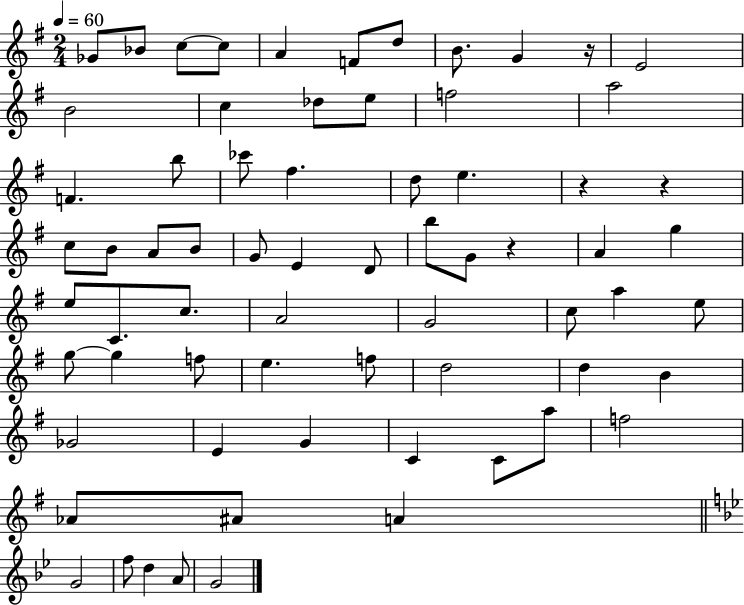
Gb4/e Bb4/e C5/e C5/e A4/q F4/e D5/e B4/e. G4/q R/s E4/h B4/h C5/q Db5/e E5/e F5/h A5/h F4/q. B5/e Cb6/e F#5/q. D5/e E5/q. R/q R/q C5/e B4/e A4/e B4/e G4/e E4/q D4/e B5/e G4/e R/q A4/q G5/q E5/e C4/e. C5/e. A4/h G4/h C5/e A5/q E5/e G5/e G5/q F5/e E5/q. F5/e D5/h D5/q B4/q Gb4/h E4/q G4/q C4/q C4/e A5/e F5/h Ab4/e A#4/e A4/q G4/h F5/e D5/q A4/e G4/h